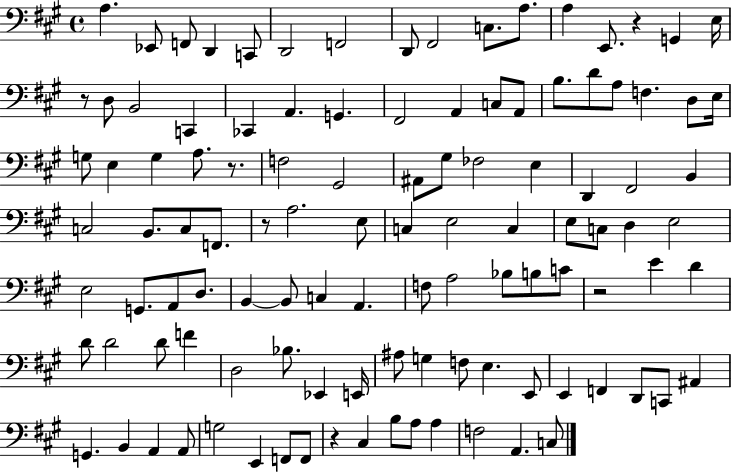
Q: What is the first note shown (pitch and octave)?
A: A3